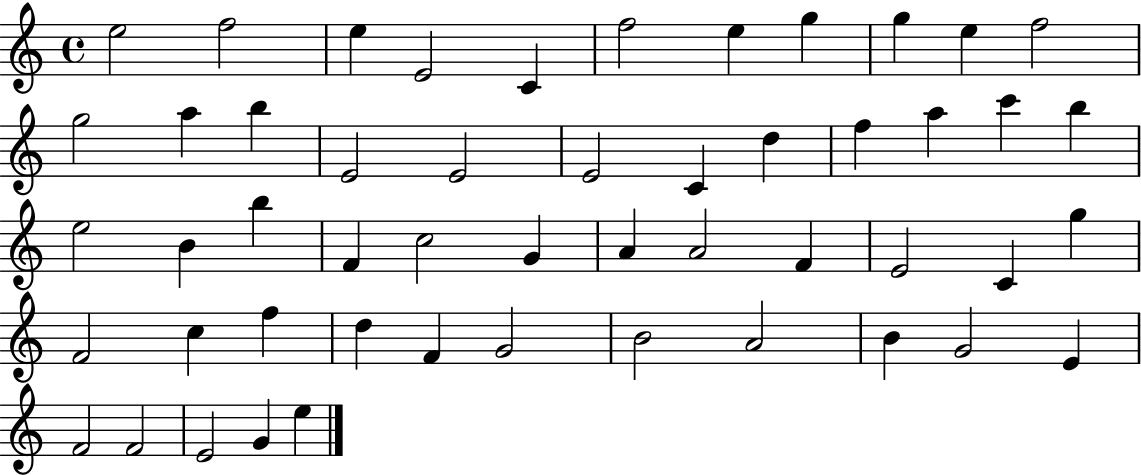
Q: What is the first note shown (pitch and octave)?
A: E5